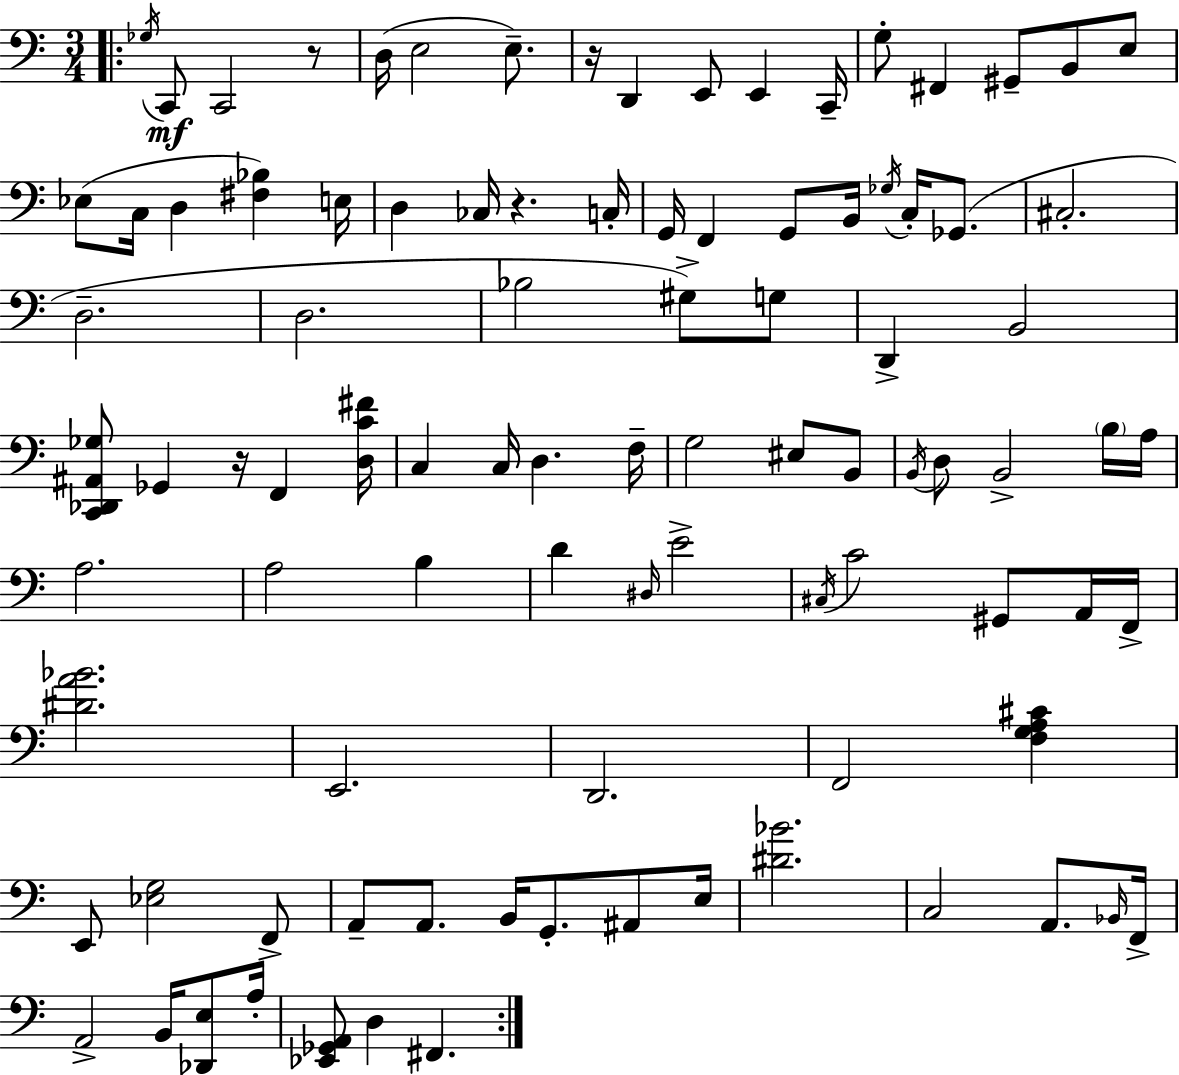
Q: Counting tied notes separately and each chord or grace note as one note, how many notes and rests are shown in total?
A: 95